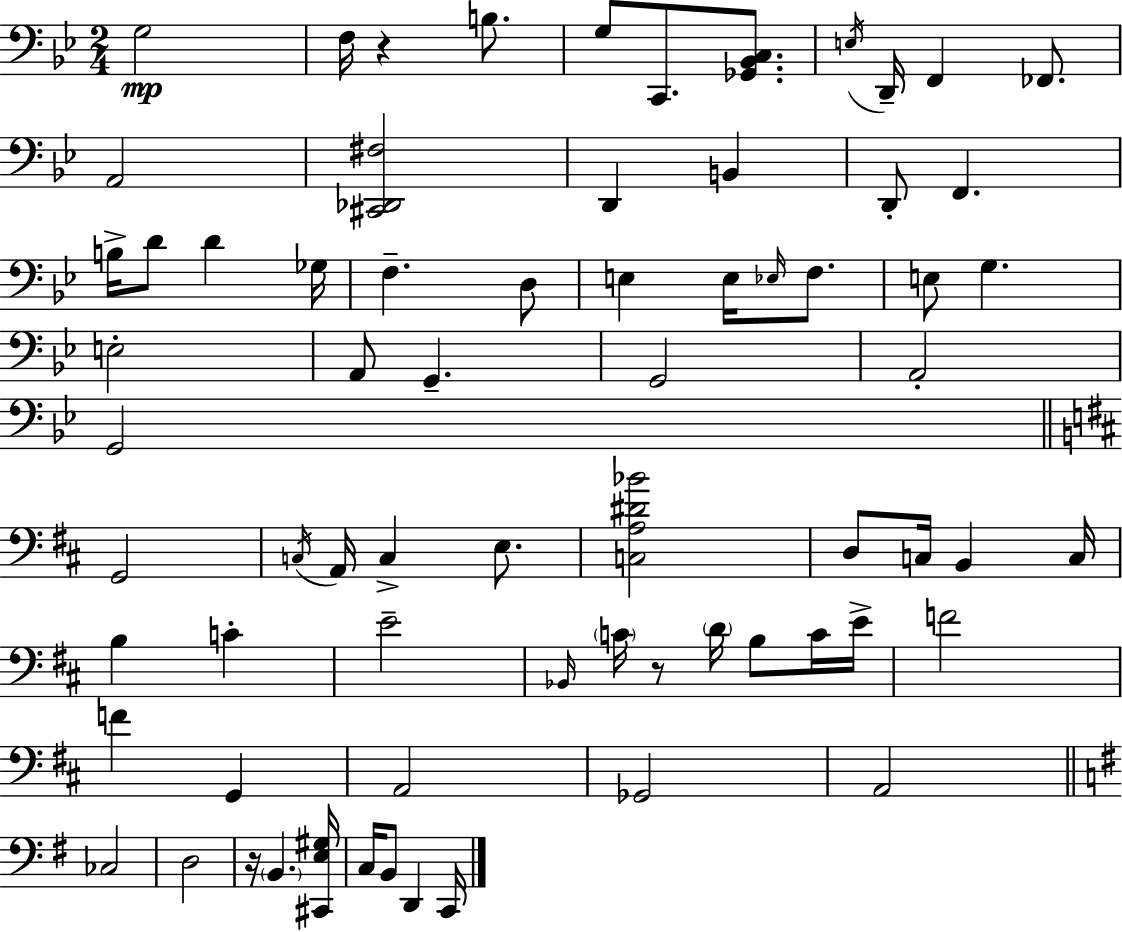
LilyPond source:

{
  \clef bass
  \numericTimeSignature
  \time 2/4
  \key bes \major
  g2\mp | f16 r4 b8. | g8 c,8. <ges, bes, c>8. | \acciaccatura { e16 } d,16-- f,4 fes,8. | \break a,2 | <cis, des, fis>2 | d,4 b,4 | d,8-. f,4. | \break b16-> d'8 d'4 ges16 | f4.-- d8 | e4 e16 \grace { ees16 } f8. | e8 g4. | \break e2-. | a,8 g,4.-- | g,2 | a,2-. | \break g,2 | \bar "||" \break \key d \major g,2 | \acciaccatura { c16 } a,16 c4-> e8. | <c a dis' bes'>2 | d8 c16 b,4 c16 | \break b4 c'4-. | e'2-- | \grace { bes,16 } \parenthesize c'16 r8 \parenthesize d'16 b8 c'16 e'16-> | f'2 | \break f'4 g,4 | a,2 | ges,2 | a,2 | \break \bar "||" \break \key g \major ces2 | d2 | r16 \parenthesize b,4. <cis, e gis>16 | c16 b,8 d,4 c,16 | \break \bar "|."
}